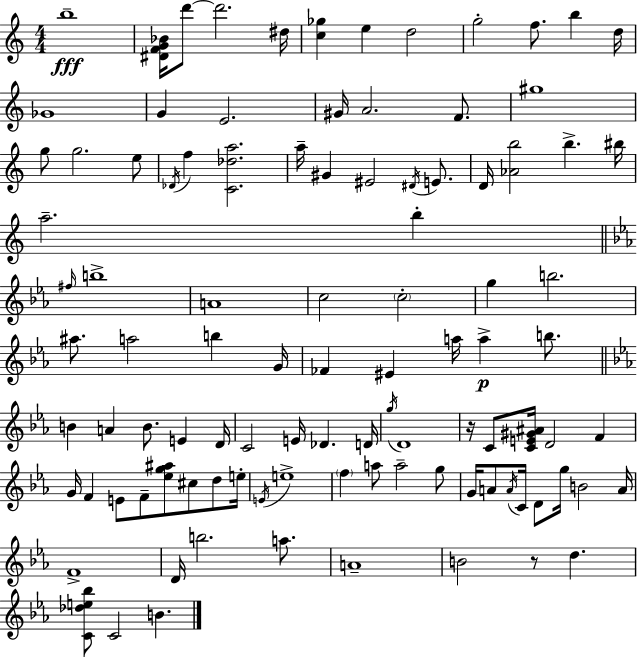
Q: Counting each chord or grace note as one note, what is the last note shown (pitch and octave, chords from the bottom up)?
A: B4